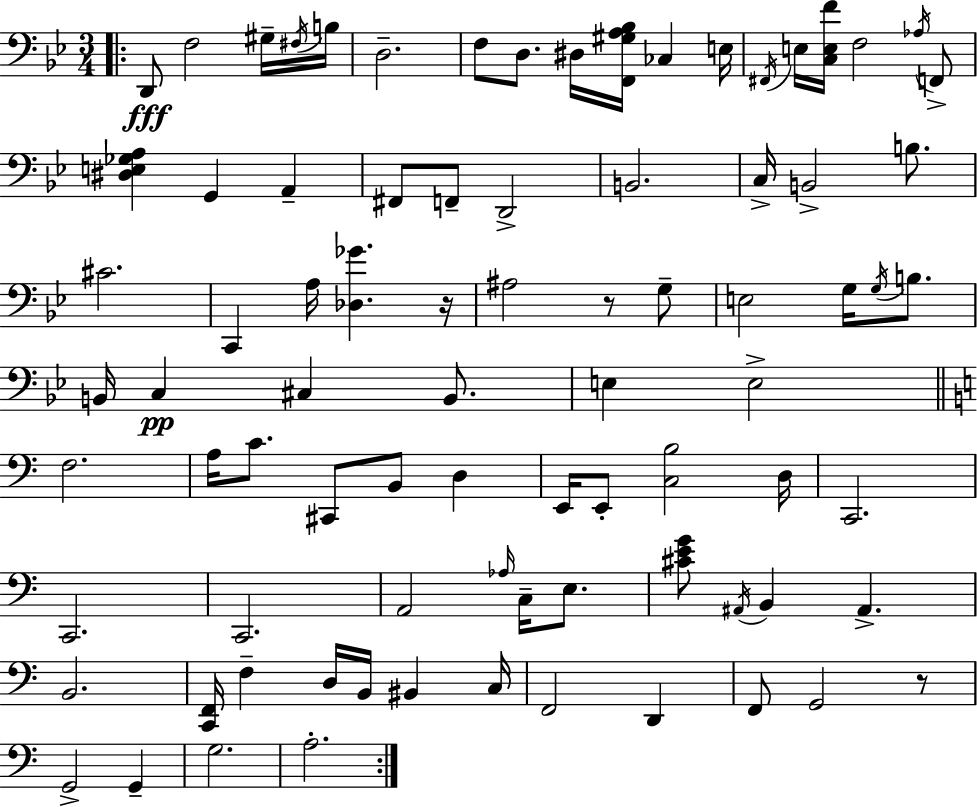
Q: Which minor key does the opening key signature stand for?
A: G minor